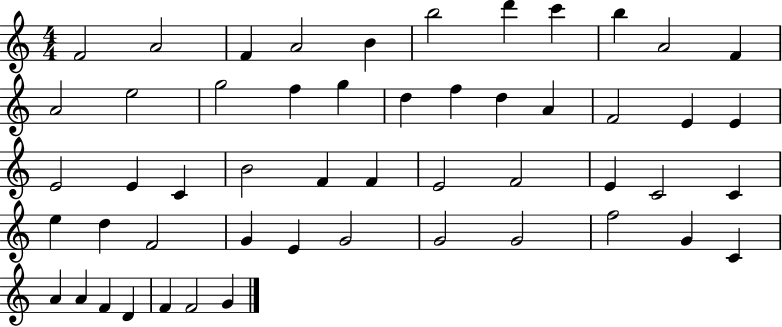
F4/h A4/h F4/q A4/h B4/q B5/h D6/q C6/q B5/q A4/h F4/q A4/h E5/h G5/h F5/q G5/q D5/q F5/q D5/q A4/q F4/h E4/q E4/q E4/h E4/q C4/q B4/h F4/q F4/q E4/h F4/h E4/q C4/h C4/q E5/q D5/q F4/h G4/q E4/q G4/h G4/h G4/h F5/h G4/q C4/q A4/q A4/q F4/q D4/q F4/q F4/h G4/q